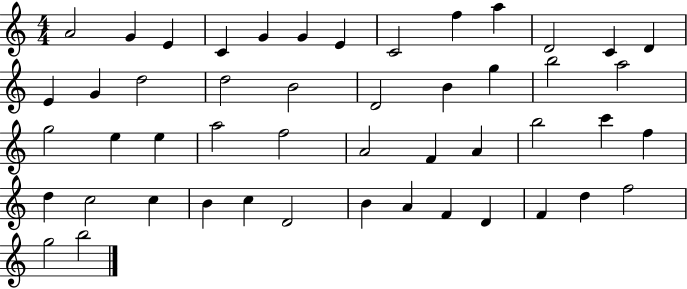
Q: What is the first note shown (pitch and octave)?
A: A4